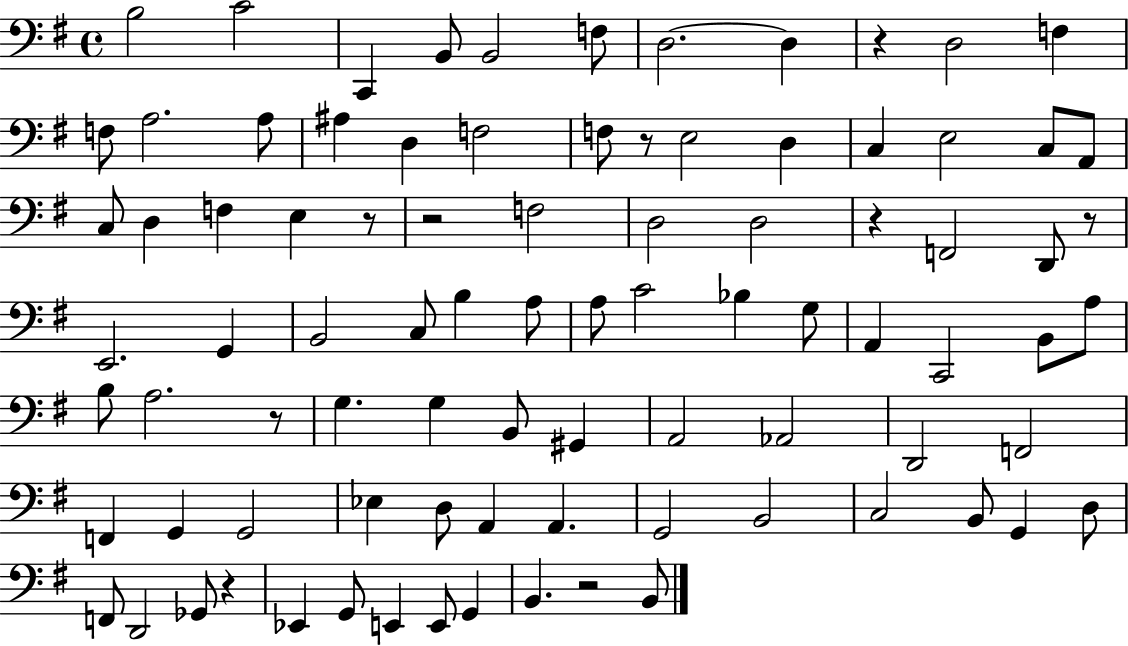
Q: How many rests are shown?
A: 9